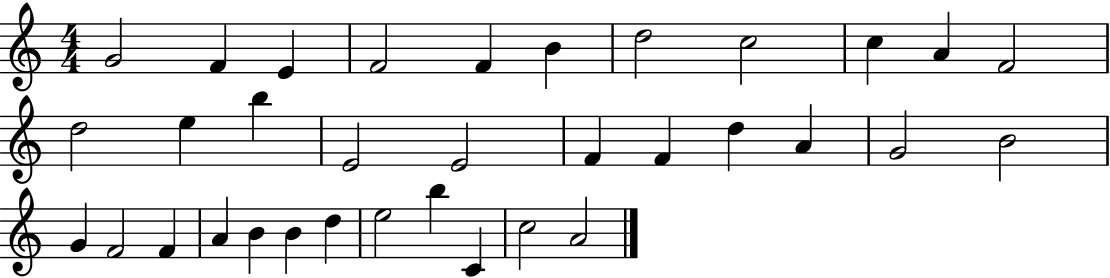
G4/h F4/q E4/q F4/h F4/q B4/q D5/h C5/h C5/q A4/q F4/h D5/h E5/q B5/q E4/h E4/h F4/q F4/q D5/q A4/q G4/h B4/h G4/q F4/h F4/q A4/q B4/q B4/q D5/q E5/h B5/q C4/q C5/h A4/h